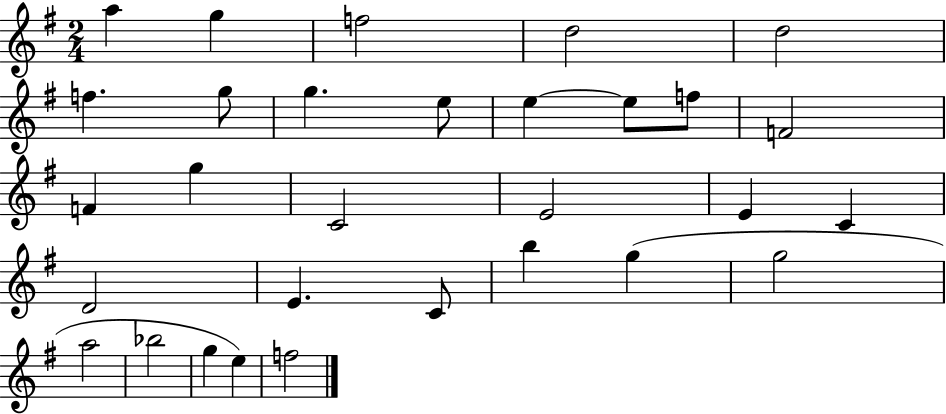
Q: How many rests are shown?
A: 0